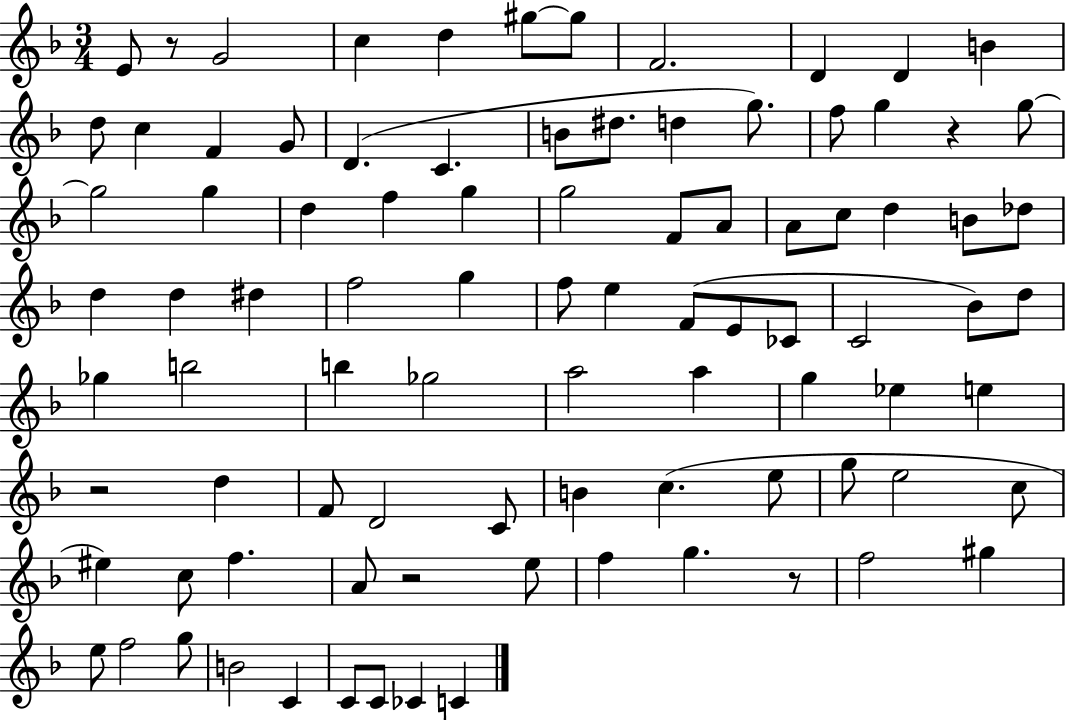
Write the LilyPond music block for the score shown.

{
  \clef treble
  \numericTimeSignature
  \time 3/4
  \key f \major
  e'8 r8 g'2 | c''4 d''4 gis''8~ gis''8 | f'2. | d'4 d'4 b'4 | \break d''8 c''4 f'4 g'8 | d'4.( c'4. | b'8 dis''8. d''4 g''8.) | f''8 g''4 r4 g''8~ | \break g''2 g''4 | d''4 f''4 g''4 | g''2 f'8 a'8 | a'8 c''8 d''4 b'8 des''8 | \break d''4 d''4 dis''4 | f''2 g''4 | f''8 e''4 f'8( e'8 ces'8 | c'2 bes'8) d''8 | \break ges''4 b''2 | b''4 ges''2 | a''2 a''4 | g''4 ees''4 e''4 | \break r2 d''4 | f'8 d'2 c'8 | b'4 c''4.( e''8 | g''8 e''2 c''8 | \break eis''4) c''8 f''4. | a'8 r2 e''8 | f''4 g''4. r8 | f''2 gis''4 | \break e''8 f''2 g''8 | b'2 c'4 | c'8 c'8 ces'4 c'4 | \bar "|."
}